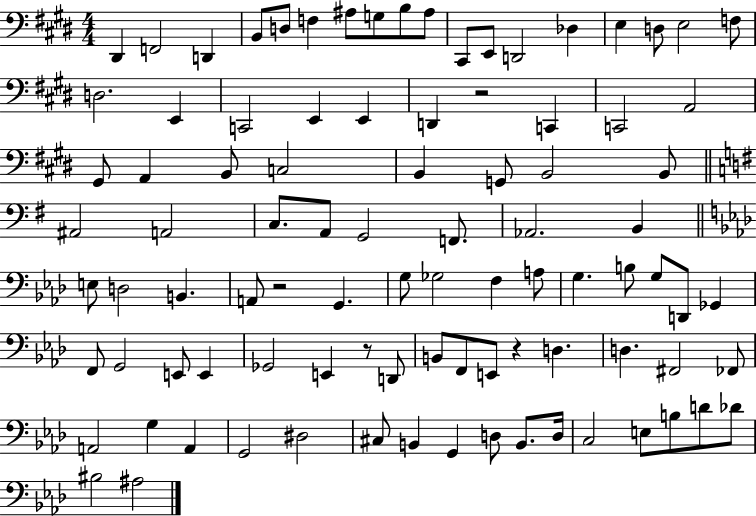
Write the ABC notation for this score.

X:1
T:
M:4/4
L:1/8
K:E clef=bass
D,,2 =F,,4 =D,,2 | B,, =D, =F,2 ^A, =G, B, ^A, | C,, E,, =D,,4 _D,2 | E,2 =D, E,4 =F, |
=D,6 E,,2 | =C,,4 E,,2 E,,2 | =D,,2 z4 =C,,2 | =C,,4 A,,4 |
G,, A,,2 B,, =C,4 | B,,2 =G,, B,,4 B,, ||
K:Em clef=bass
^A,,4 =A,,4 | C,3/2 A,, G,,4 =F,,3/2 | _A,,6 B,,2 ||
K:Ab clef=bass
=E, =D,4 =B,,3 | =A,, z4 G,,3 | G, _G,4 F,2 =A, | G,3 =B, G, =D,, _G,,2 |
F,, G,,4 =E,, =E,,2 | _G,,4 =E,,2 z =D,, | =B,, F,, =E,, z2 =D,3 | =D,3 ^F,,4 _F,, |
=A,,4 G,2 =A,,2 | G,,4 ^D,4 | ^C, =B,,2 G,,2 =D, =B,,3/2 =D,/2 | C,4 =E, =B, =D _D |
^B,4 ^A,4 |]